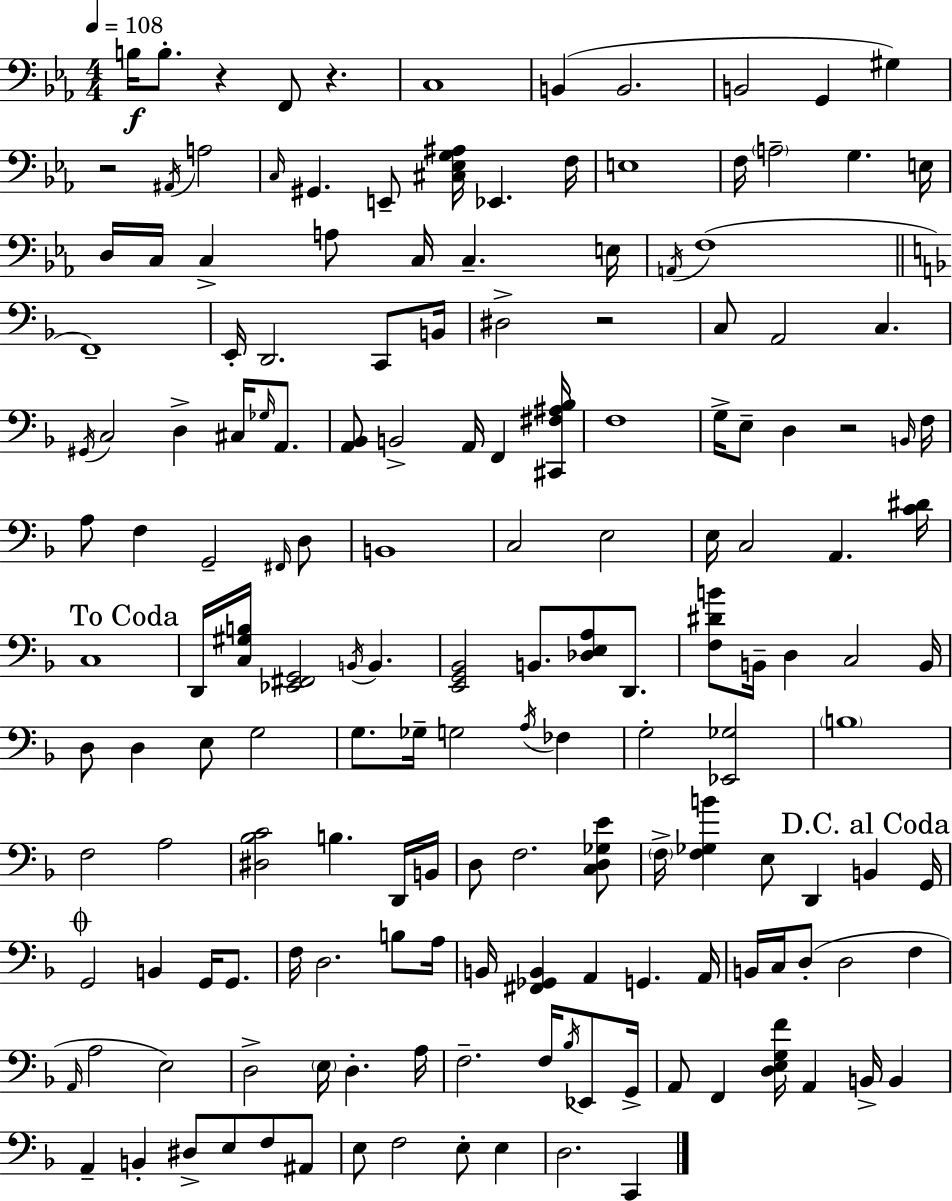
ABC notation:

X:1
T:
M:4/4
L:1/8
Q:1/4=108
K:Eb clef=bass
!f!=B,/2 .=B,3/2 z2 F,, z3 | C,8 | (=B,,2 =B,,6 | =B,,4 G,,2 ^G,2) |
z4 {/^A,,/2} =A,4 | {C,/2} ^G,,3 !tenuto!=E,, [^C,_E,=G,^A,]/2 _E,,3 F,/2 | =E,8 | F,/2 !tenuto!=A,4 G,3 =E,/2 |
D,/2 C,/2 !accent!C,2 =A, C,/2 !tenuto!C,3 =E,/2 | {/=A,,/2} (F,8 ||
K:F clef=bass
!tenuto!F,,8) | .E,,/2 D,,6 C,, =B,,/2 | !accent!^D,4 z4 | C, A,,4 C,3 |
{/^G,,/2} C,4 !accent!D,2 ^C,/2 {_G,/2} A,,3/2 | [A,,B,,] !accent!=B,,4 A,,/2 F,,2 [^C,,^F,^A,_B,]/2 | F,8 | !accent!G,/2 !tenuto!E, D,2 z4 {=B,,/2} F,/2 |
A, F,2 !tenuto!G,,4 {^F,,/2} D, | =B,,8 | C,4 E,4 | E,/2 C,4 A,,3 [C^D]/2 |
C,8 "^To Coda"| D,,/2 [C,^G,=B,]/2 [_E,,^F,,=G,,]4 {/=B,,/2} =B,,3 | [E,,G,,B,,]4 =B,,3/2 [_D,E,A,] =D,,3/2 | [F,^D=B] !tenuto!=B,,/2 =D,2 C,4 =B,,/2 |
D, D,2 E, G,4 | G,3/2 !tenuto!_G,/2 =G,4 {/A,/2} _F,2 | .G,4 [_E,,_G,]4 | =B,8 |
F,4 A,4 | [^D,B,C]4 =B,3 =D,,/2 =B,,/2 | D, F,6 [C,D,_G,E] | !accent!F,/2 [F,_G,=B]2 E, D,,2 =B,,2 =G,,/2 "^D.C. al Coda"|
!coda!G,,4 =B,,2 G,,/2 G,,3/2 | F,/2 D,6 =B, A,/2 | =B,,/2 [^F,,_G,,=B,,]2 A,,2 =G,,3 A,,/2 | =B,,/2 C,/2 (.D, D,4 F,2 |
{A,,/2} A,4 E,4) | !accent!D,4 E,/2 .D,3 A,/2 | !tenuto!F,6 F,/2 {/B,/2} _E,, !accent!G,,/2 | A,, F,,2 [D,E,G,F]/2 A,,2 !accent!=B,,/2 =B,,2 |
!tenuto!A,,2 .=B,,2 !accent!^D, E, F, ^A,, | E, F,4 .E, E,2 | D,6 C,,2 |]